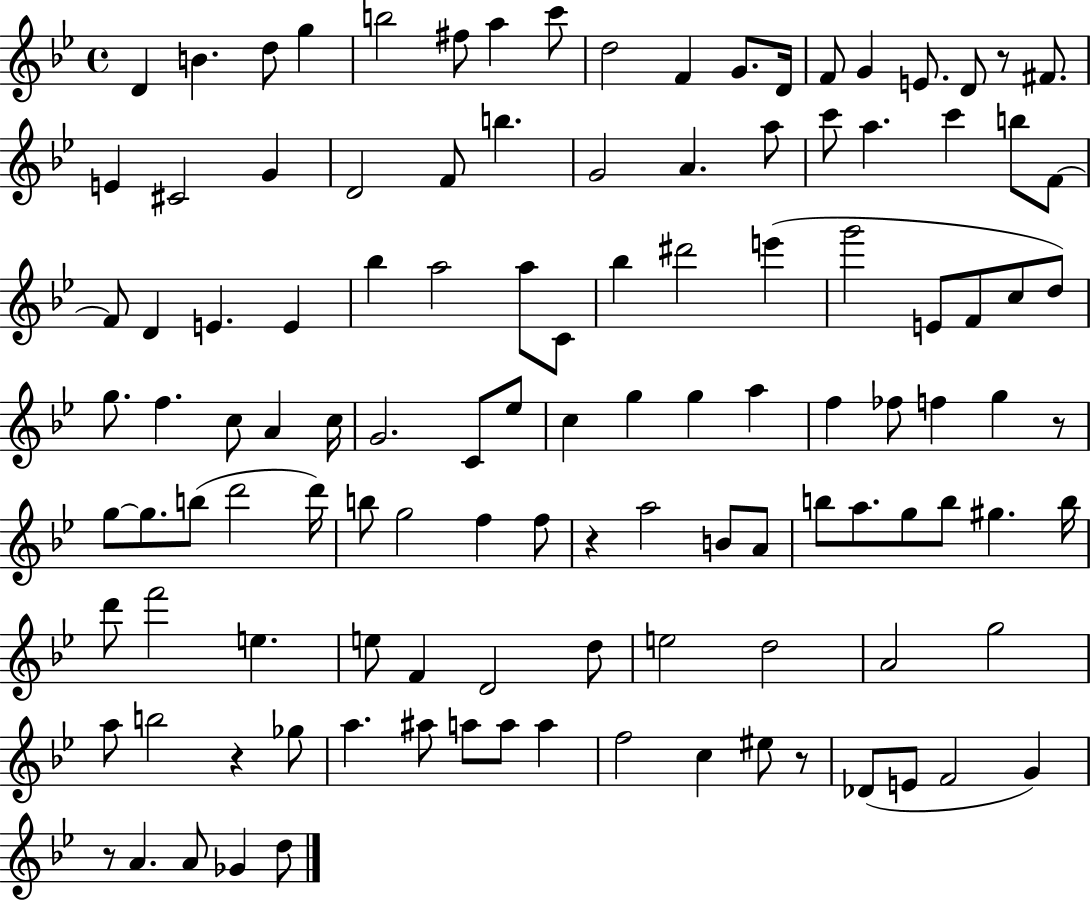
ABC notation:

X:1
T:
M:C
L:1/8
K:Bb
D2 =B3 d g2 | =b4 ^f a2 c' | d4 F2 G3/2 D/2 | F G2 =E3/2 D z ^F3/2 |
=E2 ^C4 G2 | D4 F =b3 | G4 A3 a | c' a3 c'2 =b F- |
F D2 =E3 =E2 | b2 a4 a C | b2 ^d'4 (=e'2 | g'4 =E F c d) |
g3/2 f3 c A2 c/2 | G6 C e | c2 g2 g2 a2 | f2 _f =f2 g2 z |
g- g3/2 (=b d'4 d'/2) | =b g4 f2 f | z2 a4 =B A | =b a3/2 g =b ^g3 =b/2 |
d' f'4 =e3 | =e F2 D4 d | =e4 d4 | A4 g4 |
a =b4 z2 _g | a3 ^a =a =a =a2 | f4 c2 ^e z | (_D =E F4 G2) |
z A3 A _G2 d |]